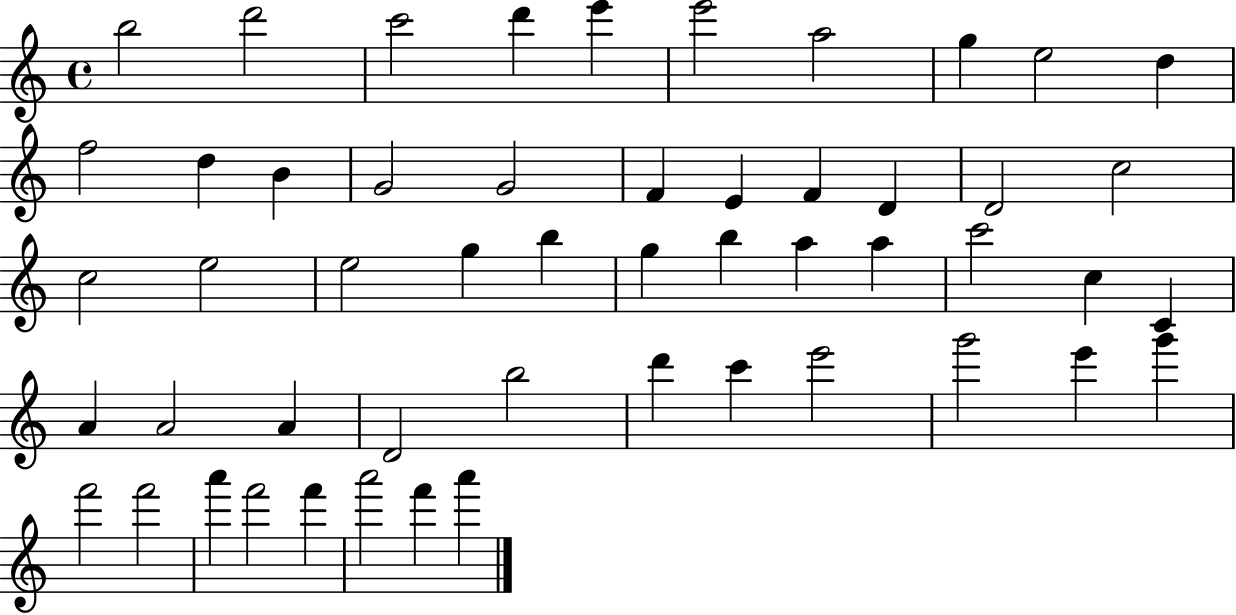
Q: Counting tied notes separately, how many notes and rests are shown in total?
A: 52